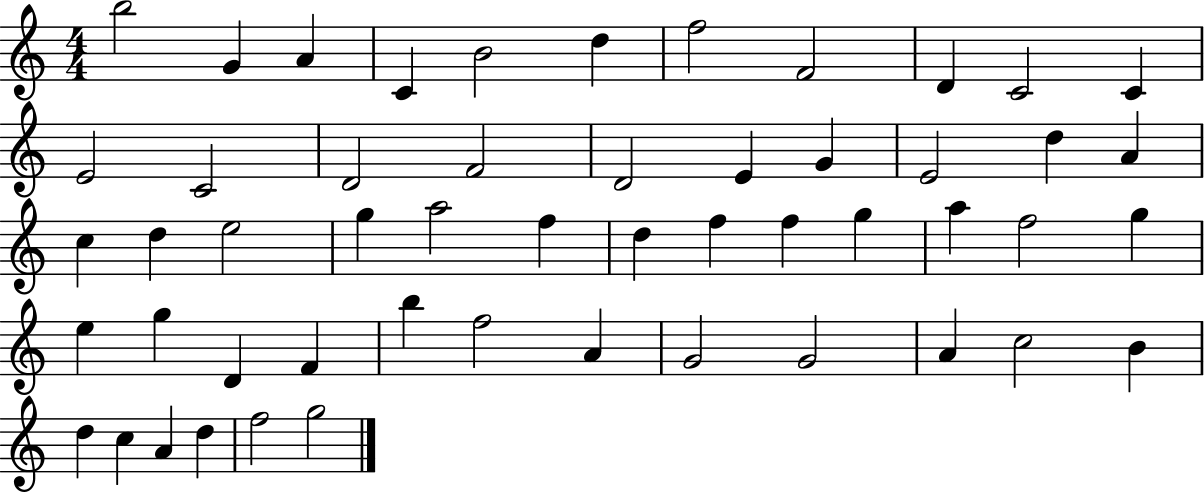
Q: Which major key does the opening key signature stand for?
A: C major